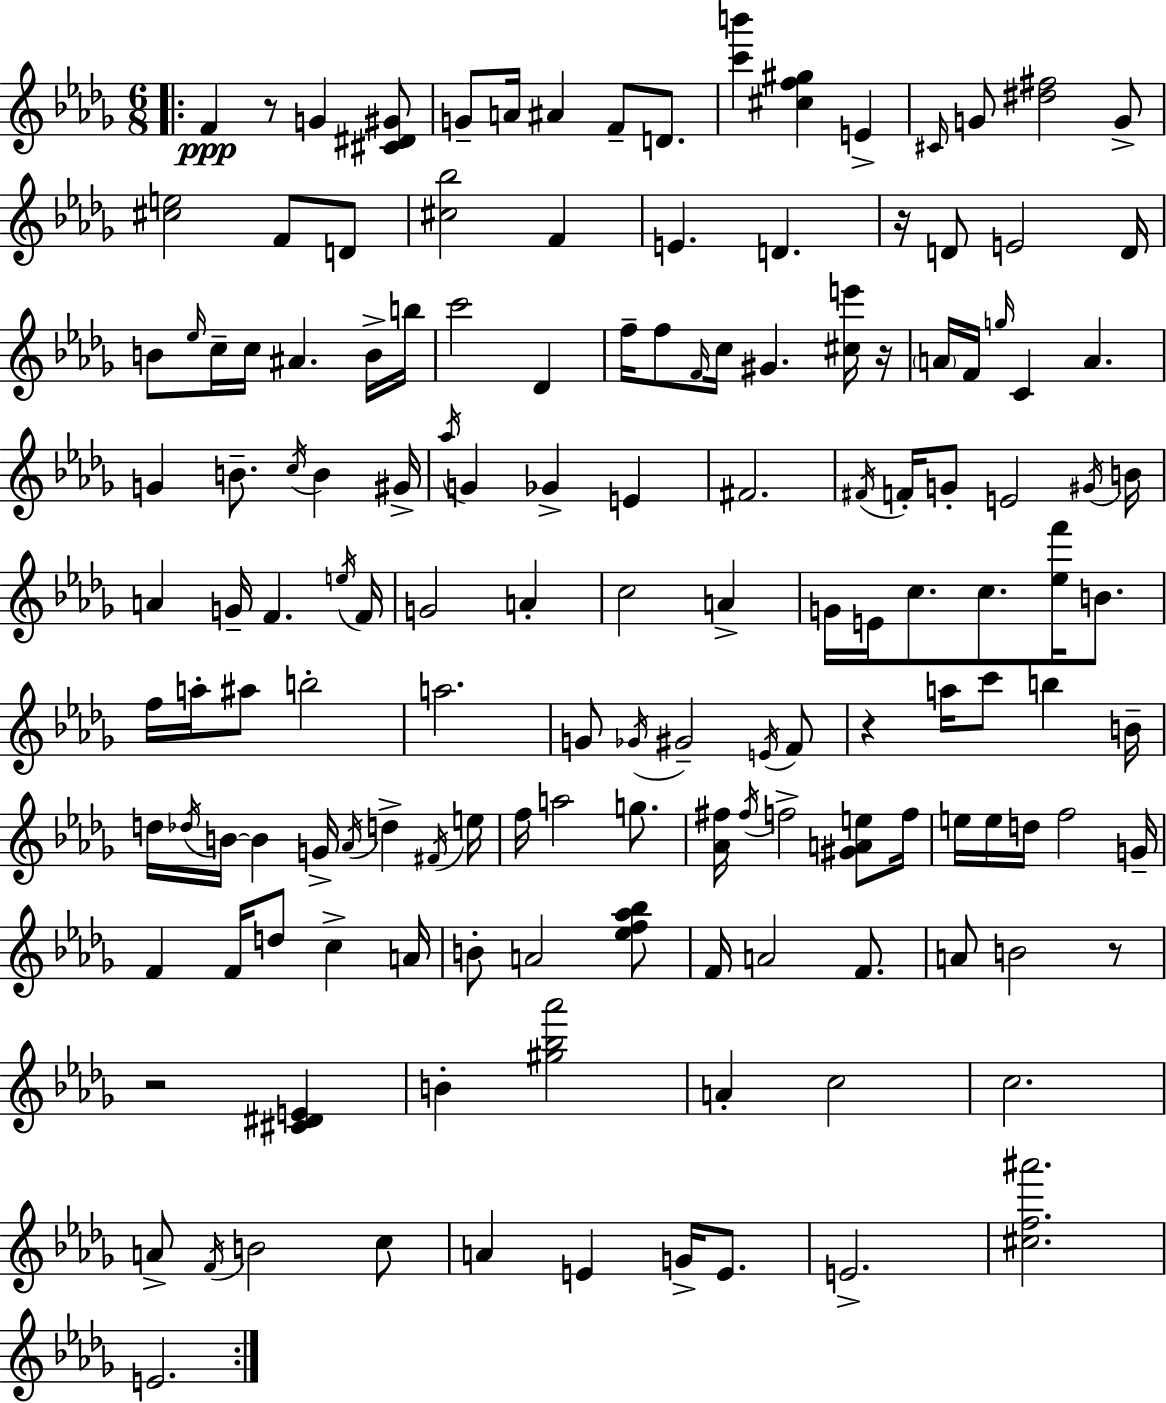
F4/q R/e G4/q [C#4,D#4,G#4]/e G4/e A4/s A#4/q F4/e D4/e. [C6,B6]/q [C#5,F5,G#5]/q E4/q {C#4/s} G4/e [D#5,F#5]/h G4/e [C#5,E5]/h F4/e D4/e [C#5,Bb5]/h F4/q E4/q. D4/q. R/s D4/e E4/h D4/s B4/e {Eb5/s} C5/s C5/s A#4/q. B4/s B5/s C6/h Db4/q F5/s F5/e {F4/s} C5/s G#4/q. [C#5,E6]/s R/s A4/s F4/s {G5/s} C4/q A4/q. G4/q B4/e. {C5/s} B4/q G#4/s {Ab5/s} G4/q Gb4/q E4/q F#4/h. {F#4/s} F4/s G4/e E4/h {G#4/s} B4/s A4/q G4/s F4/q. {E5/s} F4/s G4/h A4/q C5/h A4/q G4/s E4/s C5/e. C5/e. [Eb5,F6]/s B4/e. F5/s A5/s A#5/e B5/h A5/h. G4/e {Gb4/s} G#4/h {E4/s} F4/e R/q A5/s C6/e B5/q B4/s D5/s {Db5/s} B4/s B4/q G4/s {Ab4/s} D5/q {F#4/s} E5/s F5/s A5/h G5/e. [Ab4,F#5]/s {F#5/s} F5/h [G#4,A4,E5]/e F5/s E5/s E5/s D5/s F5/h G4/s F4/q F4/s D5/e C5/q A4/s B4/e A4/h [Eb5,F5,Ab5,Bb5]/e F4/s A4/h F4/e. A4/e B4/h R/e R/h [C#4,D#4,E4]/q B4/q [G#5,Bb5,Ab6]/h A4/q C5/h C5/h. A4/e {F4/s} B4/h C5/e A4/q E4/q G4/s E4/e. E4/h. [C#5,F5,A#6]/h. E4/h.